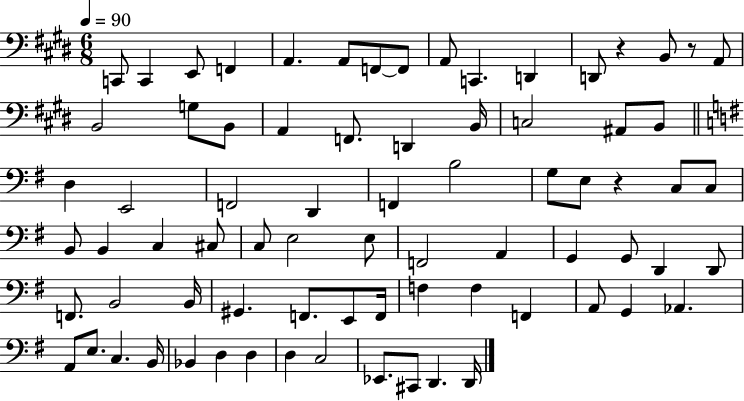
{
  \clef bass
  \numericTimeSignature
  \time 6/8
  \key e \major
  \tempo 4 = 90
  c,8 c,4 e,8 f,4 | a,4. a,8 f,8~ f,8 | a,8 c,4. d,4 | d,8 r4 b,8 r8 a,8 | \break b,2 g8 b,8 | a,4 f,8. d,4 b,16 | c2 ais,8 b,8 | \bar "||" \break \key e \minor d4 e,2 | f,2 d,4 | f,4 b2 | g8 e8 r4 c8 c8 | \break b,8 b,4 c4 cis8 | c8 e2 e8 | f,2 a,4 | g,4 g,8 d,4 d,8 | \break f,8. b,2 b,16 | gis,4. f,8. e,8 f,16 | f4 f4 f,4 | a,8 g,4 aes,4. | \break a,8 e8. c4. b,16 | bes,4 d4 d4 | d4 c2 | ees,8. cis,8 d,4. d,16 | \break \bar "|."
}